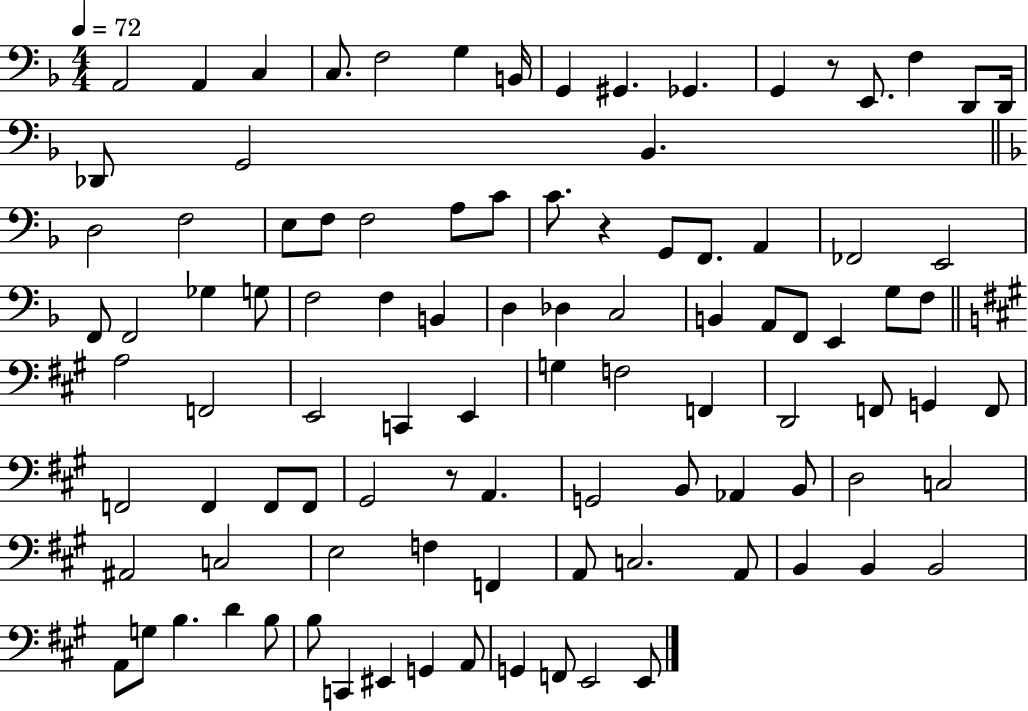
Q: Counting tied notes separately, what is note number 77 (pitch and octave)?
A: A2